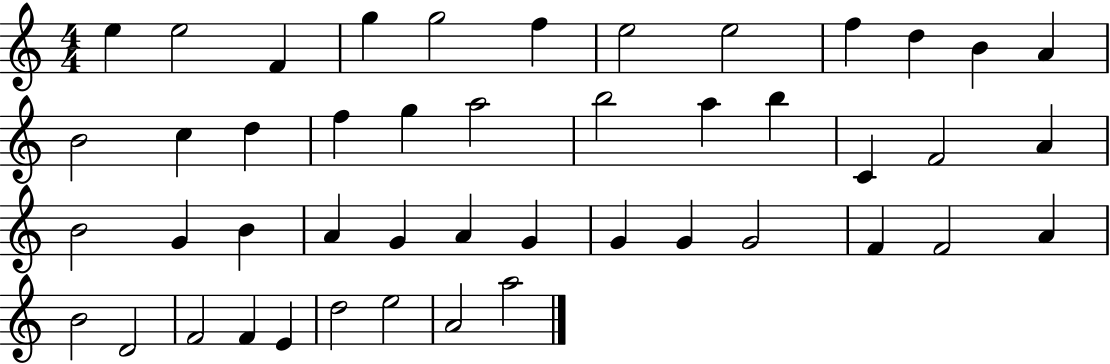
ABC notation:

X:1
T:
M:4/4
L:1/8
K:C
e2 e4 F2 | g2 g4 f2 | e4 e4 | f2 d2 B2 A2 |
B4 c2 d2 | f2 g2 a4 | b4 a2 b2 | C2 F4 A2 |
B4 G2 B2 | A2 G2 A2 G2 | G2 G2 G4 | F2 F4 A2 |
B4 D4 | F4 F2 E2 | d4 e4 | A4 a4 |]